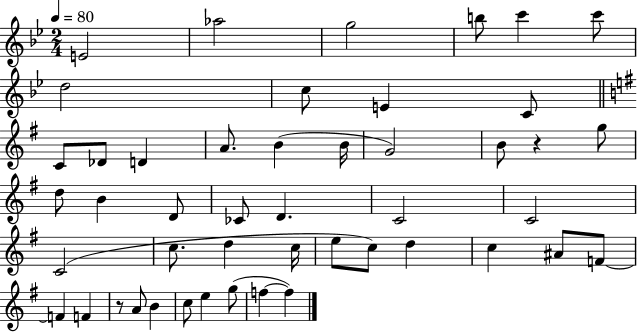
E4/h Ab5/h G5/h B5/e C6/q C6/e D5/h C5/e E4/q C4/e C4/e Db4/e D4/q A4/e. B4/q B4/s G4/h B4/e R/q G5/e D5/e B4/q D4/e Cb4/e D4/q. C4/h C4/h C4/h C5/e. D5/q C5/s E5/e C5/e D5/q C5/q A#4/e F4/e F4/q F4/q R/e A4/e B4/q C5/e E5/q G5/e F5/q F5/q